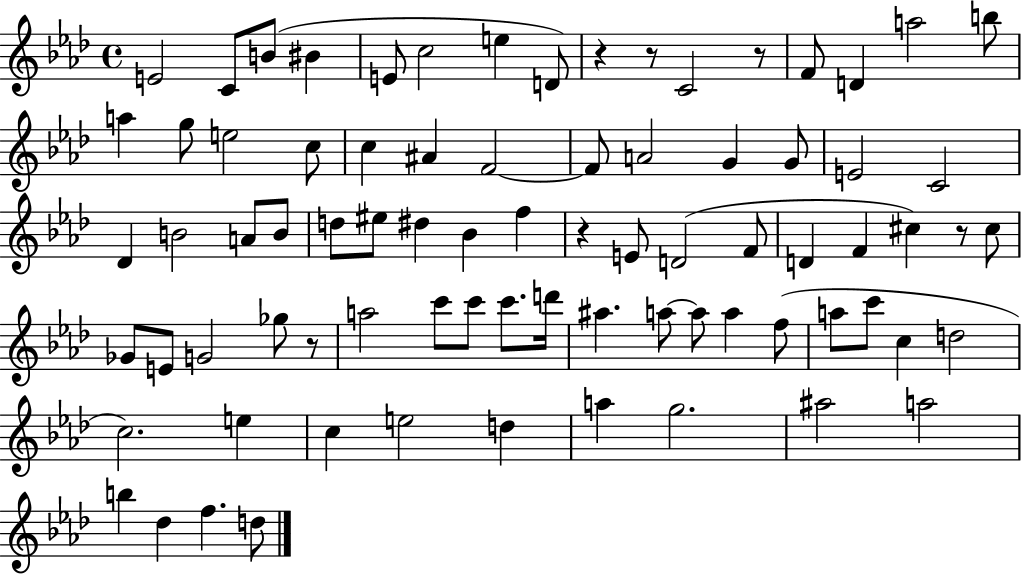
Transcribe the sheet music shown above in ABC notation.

X:1
T:
M:C
L:1/8
K:Ab
=E4 C (=B ^B2 | =E c4 =e2 =D) | z2 z C4 z | F =D2 =a4 =b |
=a2 g =e4 c | c2 ^A2 F4- | F =A4 G2 G | =E4 C4 |
D2 =B4 =A =B | =d ^e ^d2 B2 f2 | z2 =E (=D4 F | =D2 F2 ^c2) z ^c |
_G =E =G4 _g z | =a4 c' c' c'3/2 =d'/2 | ^a3 =a- =a =a2 (f | =a c' c2 =d4 |
c6) =e2 | c2 =e4 =d2 | =a2 g6 | ^a4 =a4 |
=b2 d2 f3 =d |]